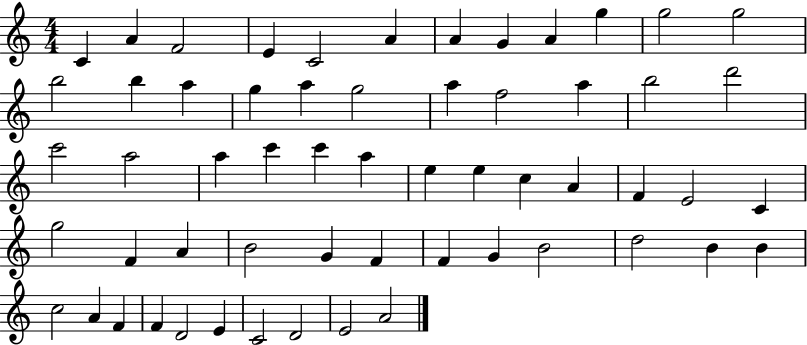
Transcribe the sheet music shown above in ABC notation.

X:1
T:
M:4/4
L:1/8
K:C
C2 A2 F4 | E2 C4 A2 | A2 G2 A2 g2 | g4 g4 |
b4 b2 a2 | g2 a2 g4 | a2 f4 a2 | b4 d'4 |
c'4 a4 | a2 c'2 c'2 a2 | e2 e2 c2 A2 | F2 E4 C2 |
g4 F2 A2 | B4 G2 F2 | F2 G2 B4 | d4 B2 B2 |
c4 A2 F2 | F2 D4 E2 | C4 D4 | E4 A4 |]